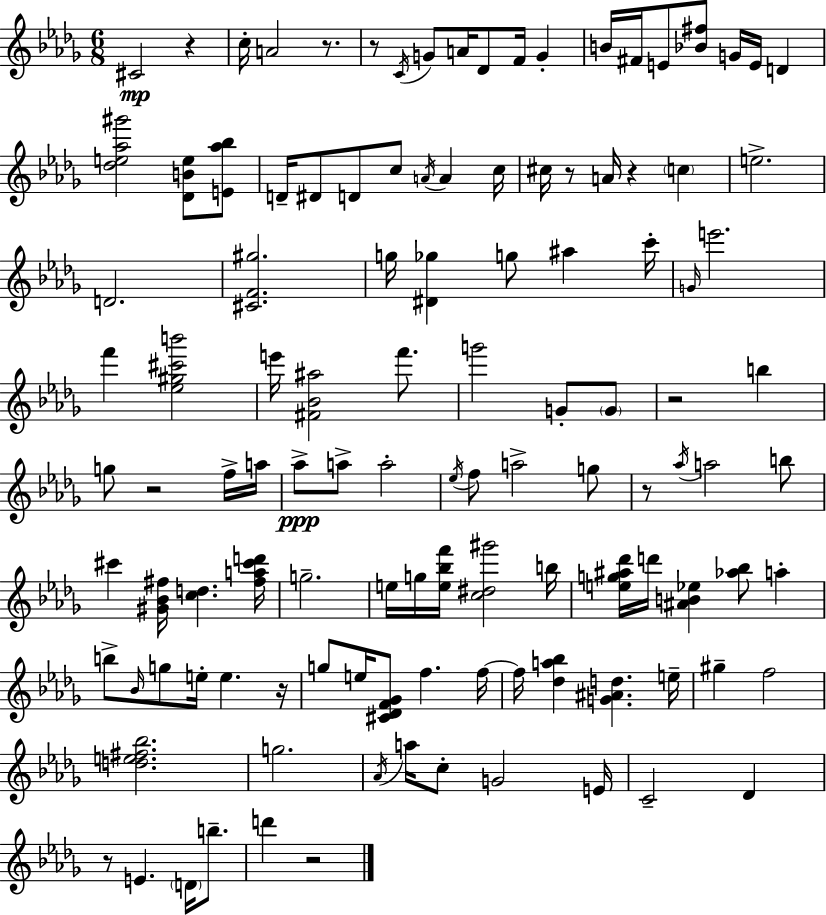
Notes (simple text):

C#4/h R/q C5/s A4/h R/e. R/e {C4/s} G4/e A4/s Db4/e F4/s G4/q B4/s F#4/s E4/e [Bb4,F#5]/e G4/s E4/s D4/q [Db5,E5,Ab5,G#6]/h [Db4,B4,E5]/e [E4,Ab5,Bb5]/e D4/s D#4/e D4/e C5/e {A4/s} A4/q C5/s C#5/s R/e A4/s R/q C5/q E5/h. D4/h. [C#4,F4,G#5]/h. G5/s [D#4,Gb5]/q G5/e A#5/q C6/s {G4/s} E6/h. F6/q [Eb5,G#5,C#6,B6]/h E6/s [F#4,Bb4,A#5]/h F6/e. G6/h G4/e G4/e R/h B5/q G5/e R/h F5/s A5/s Ab5/e A5/e A5/h {Eb5/s} F5/e A5/h G5/e R/e {Ab5/s} A5/h B5/e C#6/q [G#4,Bb4,F#5]/s [C5,D5]/q. [F#5,A5,C#6,D6]/s G5/h. E5/s G5/s [E5,Bb5,F6]/s [C5,D#5,G#6]/h B5/s [E5,G5,A#5,Db6]/s D6/s [A#4,B4,Eb5]/q [Ab5,Bb5]/e A5/q B5/e {Bb4/s} G5/e E5/s E5/q. R/s G5/e E5/s [C#4,Db4,F4,Gb4]/e F5/q. F5/s F5/s [Db5,A5,Bb5]/q [G4,A#4,D5]/q. E5/s G#5/q F5/h [D5,E5,F#5,Bb5]/h. G5/h. {Ab4/s} A5/s C5/e G4/h E4/s C4/h Db4/q R/e E4/q. D4/s B5/e. D6/q R/h